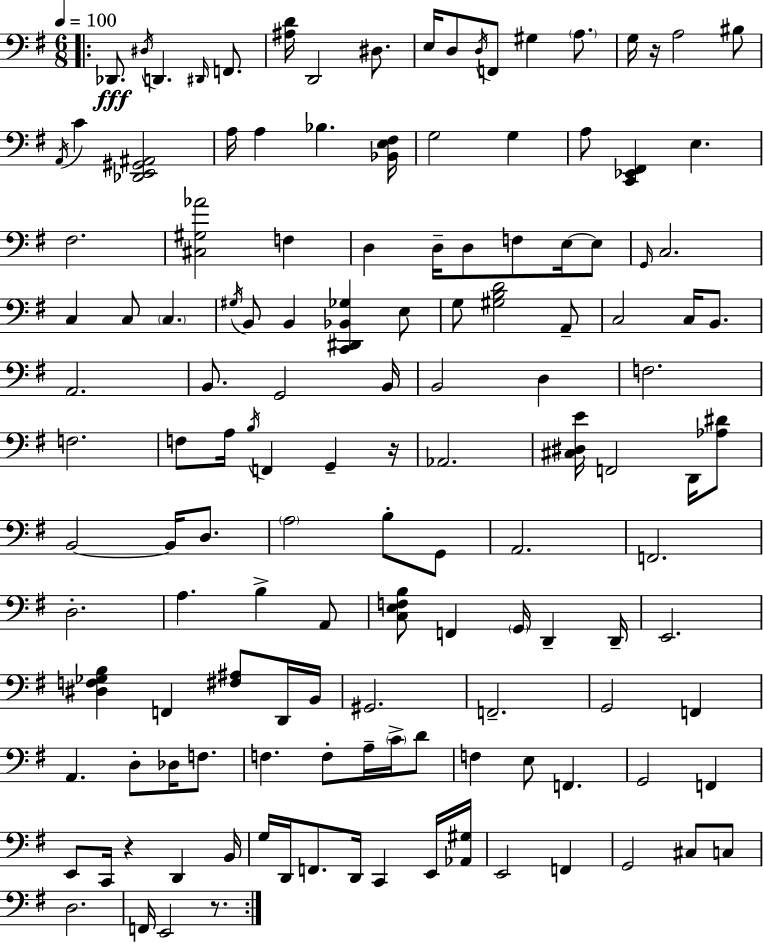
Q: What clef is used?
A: bass